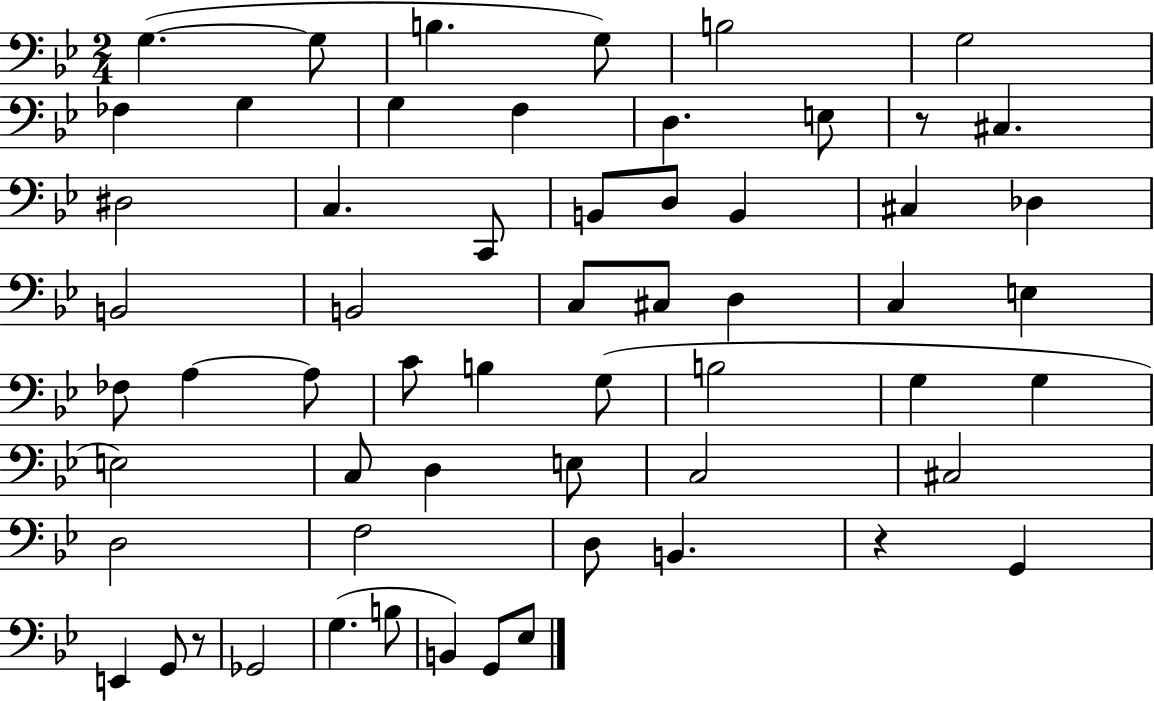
X:1
T:
M:2/4
L:1/8
K:Bb clef=bass
(G,3- G, | =B,3 G,) | =B,4 | G,4 |
_F,2 G,2 | G,2 F,2 | D,3 =E, | z ^C,3 |
^D,4 | C,3 C,, | =B,, D, =B,,2 | ^C,2 _D,2 |
=B,,4 | =B,,4 | C, ^C, D,2 | C,2 =E,2 |
_F, A,2- A, | C =B,2 (G, | =B,4 | G,2 G,2 |
=E,4) | C, D,2 =E, | C,4 | ^C,4 |
D,4 | F,4 | D, =B,,3 | z2 G,,2 |
=E,,2 G,, z | _G,,4 | (G,3 =B, | =B,,2) G,, E, |]